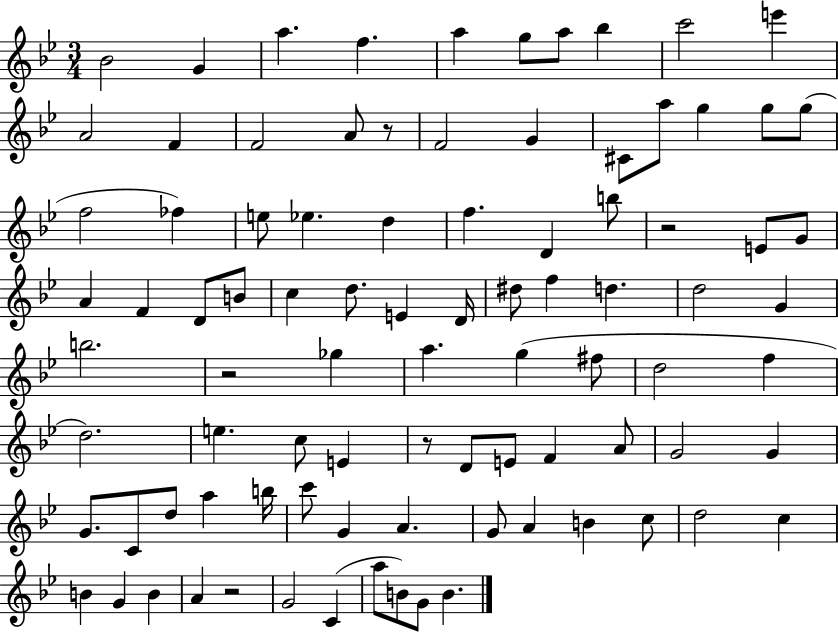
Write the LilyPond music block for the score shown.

{
  \clef treble
  \numericTimeSignature
  \time 3/4
  \key bes \major
  bes'2 g'4 | a''4. f''4. | a''4 g''8 a''8 bes''4 | c'''2 e'''4 | \break a'2 f'4 | f'2 a'8 r8 | f'2 g'4 | cis'8 a''8 g''4 g''8 g''8( | \break f''2 fes''4) | e''8 ees''4. d''4 | f''4. d'4 b''8 | r2 e'8 g'8 | \break a'4 f'4 d'8 b'8 | c''4 d''8. e'4 d'16 | dis''8 f''4 d''4. | d''2 g'4 | \break b''2. | r2 ges''4 | a''4. g''4( fis''8 | d''2 f''4 | \break d''2.) | e''4. c''8 e'4 | r8 d'8 e'8 f'4 a'8 | g'2 g'4 | \break g'8. c'8 d''8 a''4 b''16 | c'''8 g'4 a'4. | g'8 a'4 b'4 c''8 | d''2 c''4 | \break b'4 g'4 b'4 | a'4 r2 | g'2 c'4( | a''8 b'8) g'8 b'4. | \break \bar "|."
}